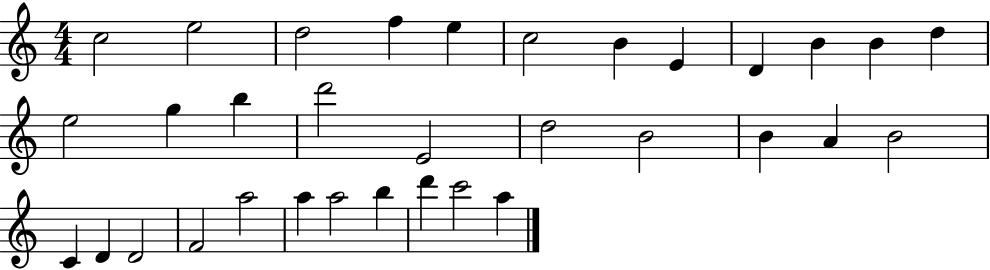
C5/h E5/h D5/h F5/q E5/q C5/h B4/q E4/q D4/q B4/q B4/q D5/q E5/h G5/q B5/q D6/h E4/h D5/h B4/h B4/q A4/q B4/h C4/q D4/q D4/h F4/h A5/h A5/q A5/h B5/q D6/q C6/h A5/q